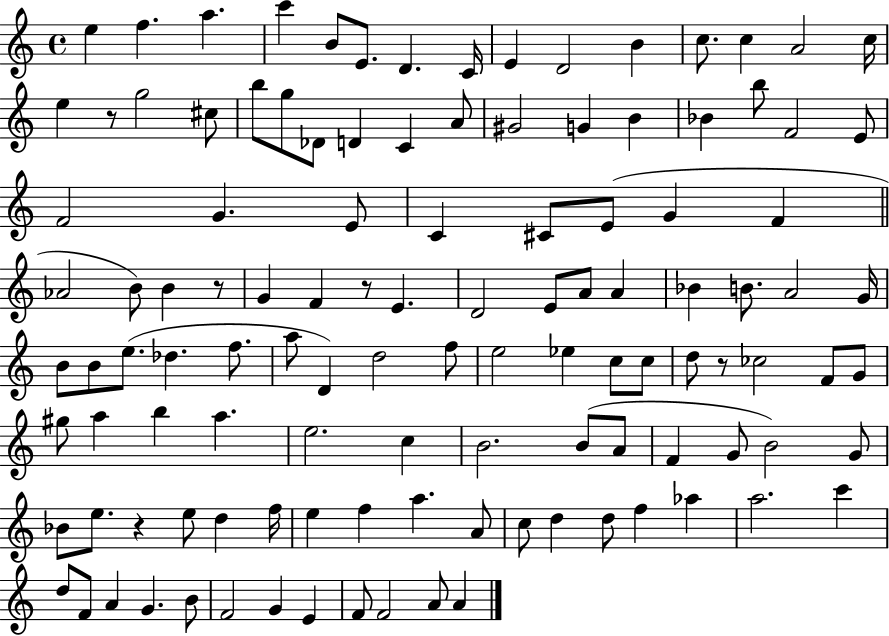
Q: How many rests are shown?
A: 5